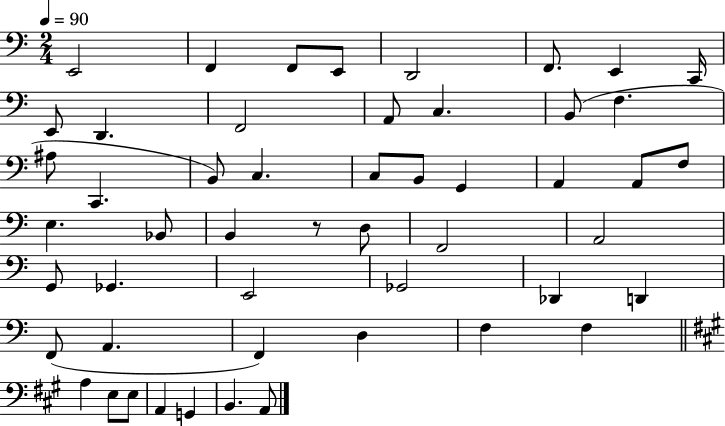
E2/h F2/q F2/e E2/e D2/h F2/e. E2/q C2/s E2/e D2/q. F2/h A2/e C3/q. B2/e F3/q. A#3/e C2/q. B2/e C3/q. C3/e B2/e G2/q A2/q A2/e F3/e E3/q. Bb2/e B2/q R/e D3/e F2/h A2/h G2/e Gb2/q. E2/h Gb2/h Db2/q D2/q F2/e A2/q. F2/q D3/q F3/q F3/q A3/q E3/e E3/e A2/q G2/q B2/q. A2/e